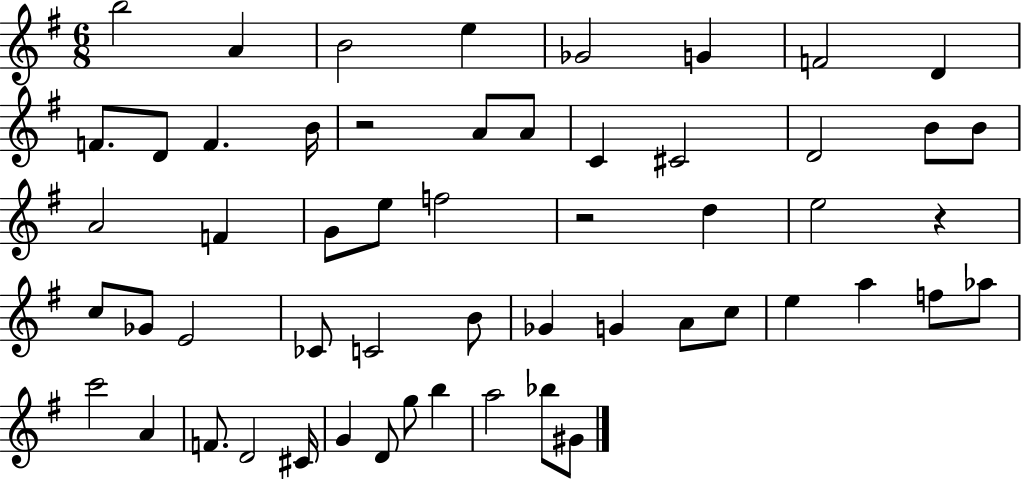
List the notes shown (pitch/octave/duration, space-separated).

B5/h A4/q B4/h E5/q Gb4/h G4/q F4/h D4/q F4/e. D4/e F4/q. B4/s R/h A4/e A4/e C4/q C#4/h D4/h B4/e B4/e A4/h F4/q G4/e E5/e F5/h R/h D5/q E5/h R/q C5/e Gb4/e E4/h Cb4/e C4/h B4/e Gb4/q G4/q A4/e C5/e E5/q A5/q F5/e Ab5/e C6/h A4/q F4/e. D4/h C#4/s G4/q D4/e G5/e B5/q A5/h Bb5/e G#4/e